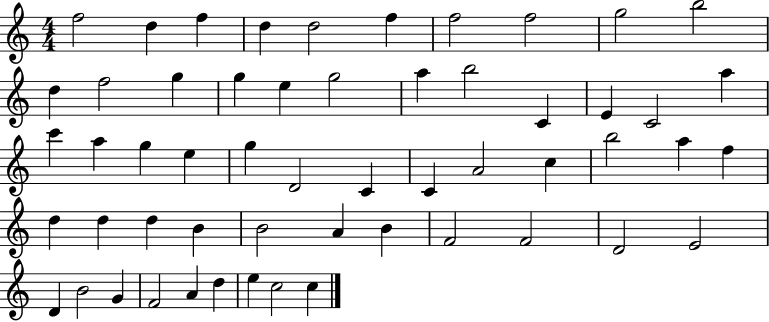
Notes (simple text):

F5/h D5/q F5/q D5/q D5/h F5/q F5/h F5/h G5/h B5/h D5/q F5/h G5/q G5/q E5/q G5/h A5/q B5/h C4/q E4/q C4/h A5/q C6/q A5/q G5/q E5/q G5/q D4/h C4/q C4/q A4/h C5/q B5/h A5/q F5/q D5/q D5/q D5/q B4/q B4/h A4/q B4/q F4/h F4/h D4/h E4/h D4/q B4/h G4/q F4/h A4/q D5/q E5/q C5/h C5/q